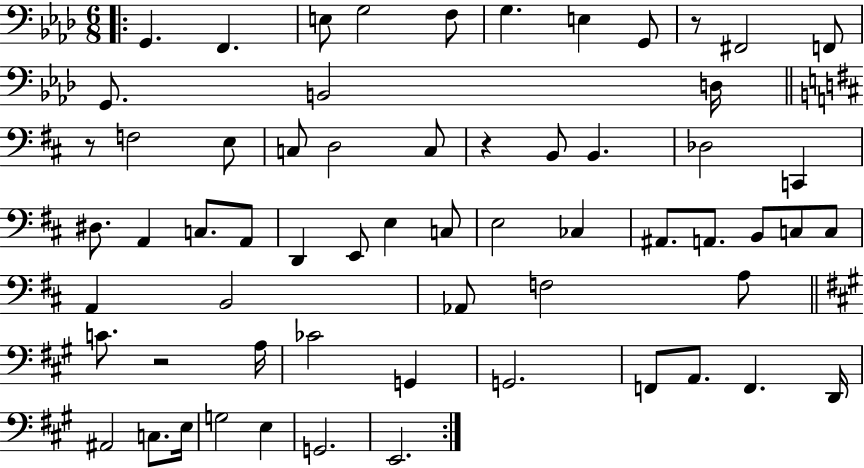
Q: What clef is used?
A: bass